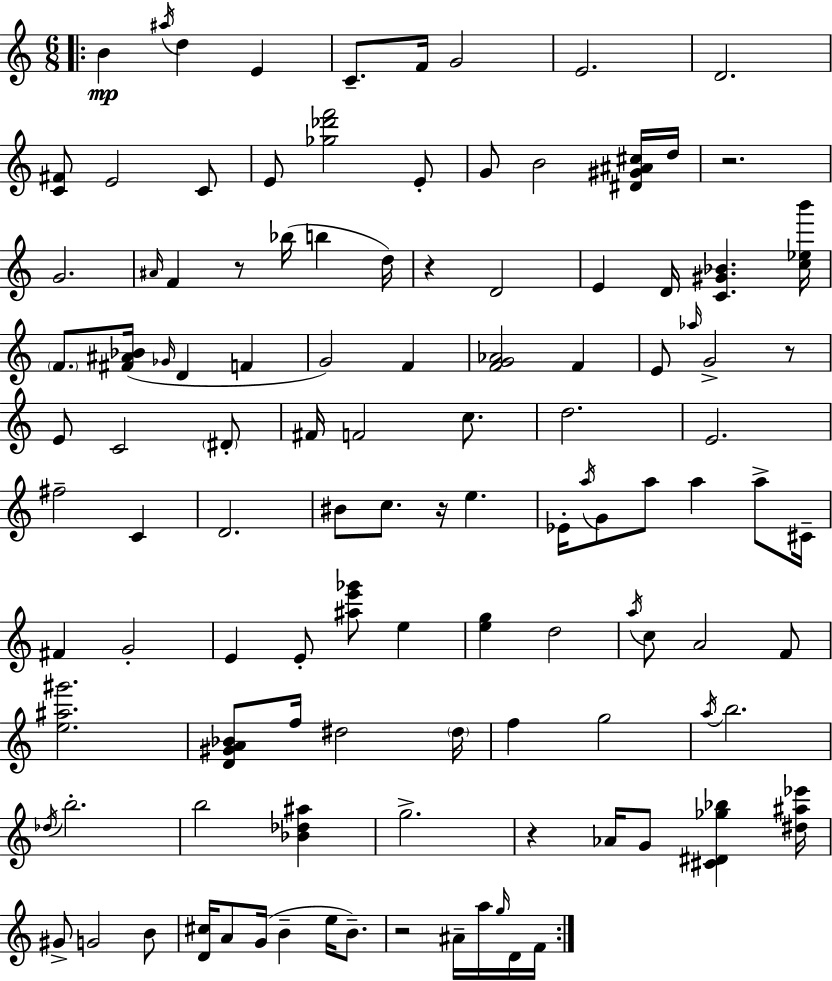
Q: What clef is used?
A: treble